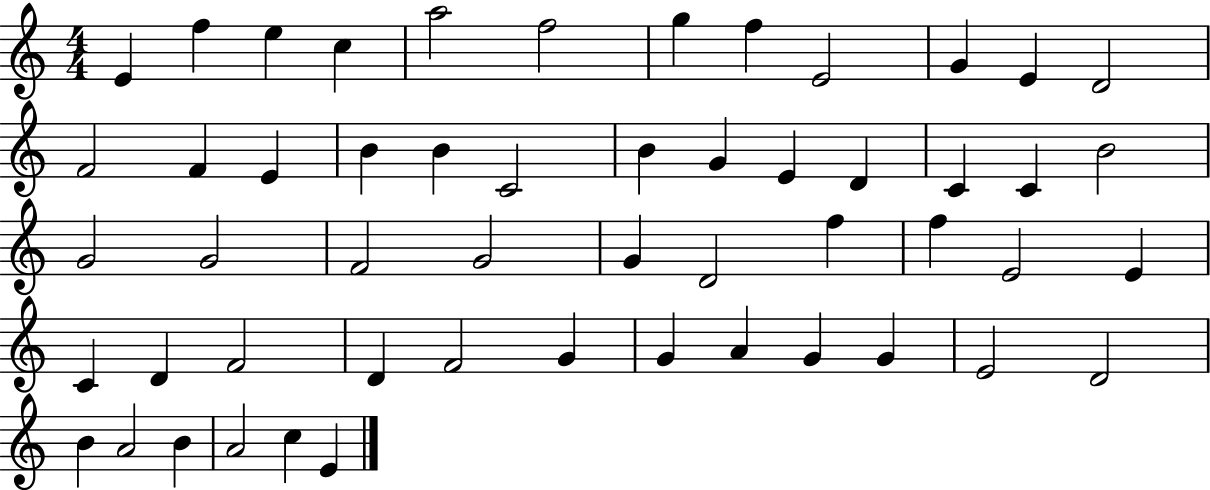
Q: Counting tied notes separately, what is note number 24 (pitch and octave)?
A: C4